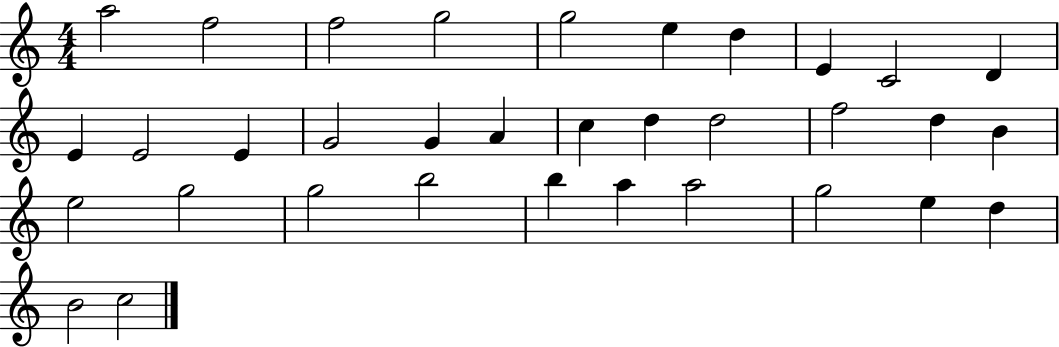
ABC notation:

X:1
T:
M:4/4
L:1/8
K:C
a4 f4 | f4 g4 | g4 e2 d2 | E2 C4 D2 |
E2 E4 E2 | G4 G2 A2 | c2 d2 d4 | f4 d2 B2 |
e4 g4 | g4 b4 | b2 a2 a4 | g4 e2 d2 |
B4 c4 |]